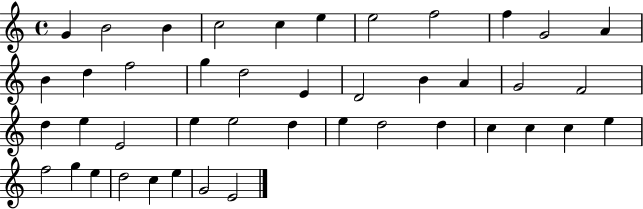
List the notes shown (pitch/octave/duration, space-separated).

G4/q B4/h B4/q C5/h C5/q E5/q E5/h F5/h F5/q G4/h A4/q B4/q D5/q F5/h G5/q D5/h E4/q D4/h B4/q A4/q G4/h F4/h D5/q E5/q E4/h E5/q E5/h D5/q E5/q D5/h D5/q C5/q C5/q C5/q E5/q F5/h G5/q E5/q D5/h C5/q E5/q G4/h E4/h